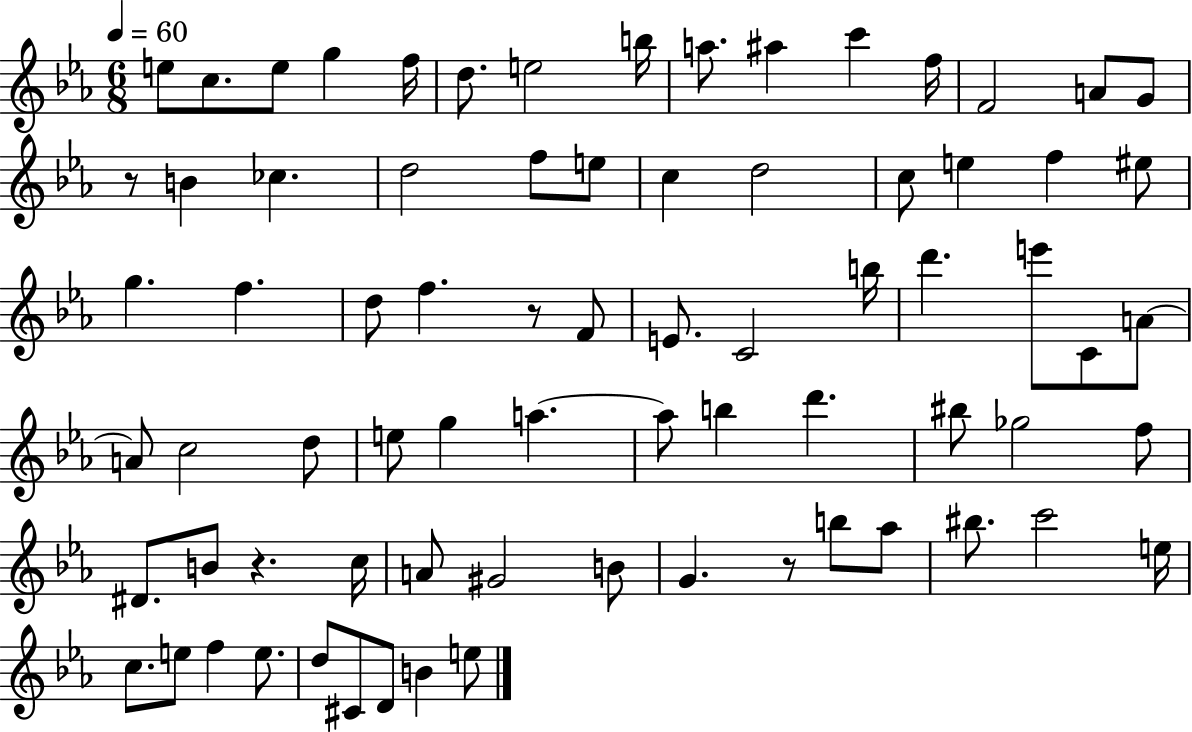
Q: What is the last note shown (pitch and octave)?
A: E5